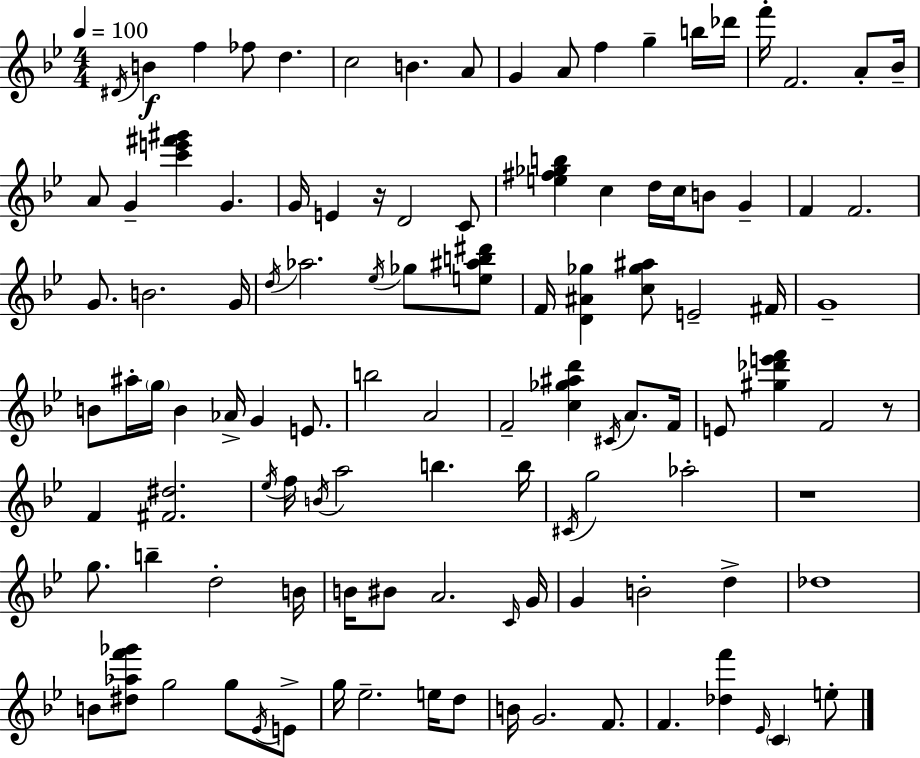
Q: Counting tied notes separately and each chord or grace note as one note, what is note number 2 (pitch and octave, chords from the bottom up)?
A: B4